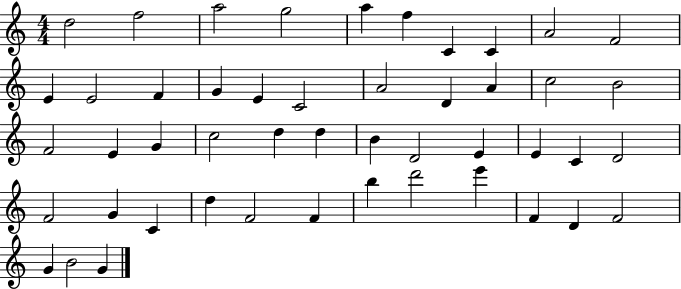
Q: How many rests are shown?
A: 0